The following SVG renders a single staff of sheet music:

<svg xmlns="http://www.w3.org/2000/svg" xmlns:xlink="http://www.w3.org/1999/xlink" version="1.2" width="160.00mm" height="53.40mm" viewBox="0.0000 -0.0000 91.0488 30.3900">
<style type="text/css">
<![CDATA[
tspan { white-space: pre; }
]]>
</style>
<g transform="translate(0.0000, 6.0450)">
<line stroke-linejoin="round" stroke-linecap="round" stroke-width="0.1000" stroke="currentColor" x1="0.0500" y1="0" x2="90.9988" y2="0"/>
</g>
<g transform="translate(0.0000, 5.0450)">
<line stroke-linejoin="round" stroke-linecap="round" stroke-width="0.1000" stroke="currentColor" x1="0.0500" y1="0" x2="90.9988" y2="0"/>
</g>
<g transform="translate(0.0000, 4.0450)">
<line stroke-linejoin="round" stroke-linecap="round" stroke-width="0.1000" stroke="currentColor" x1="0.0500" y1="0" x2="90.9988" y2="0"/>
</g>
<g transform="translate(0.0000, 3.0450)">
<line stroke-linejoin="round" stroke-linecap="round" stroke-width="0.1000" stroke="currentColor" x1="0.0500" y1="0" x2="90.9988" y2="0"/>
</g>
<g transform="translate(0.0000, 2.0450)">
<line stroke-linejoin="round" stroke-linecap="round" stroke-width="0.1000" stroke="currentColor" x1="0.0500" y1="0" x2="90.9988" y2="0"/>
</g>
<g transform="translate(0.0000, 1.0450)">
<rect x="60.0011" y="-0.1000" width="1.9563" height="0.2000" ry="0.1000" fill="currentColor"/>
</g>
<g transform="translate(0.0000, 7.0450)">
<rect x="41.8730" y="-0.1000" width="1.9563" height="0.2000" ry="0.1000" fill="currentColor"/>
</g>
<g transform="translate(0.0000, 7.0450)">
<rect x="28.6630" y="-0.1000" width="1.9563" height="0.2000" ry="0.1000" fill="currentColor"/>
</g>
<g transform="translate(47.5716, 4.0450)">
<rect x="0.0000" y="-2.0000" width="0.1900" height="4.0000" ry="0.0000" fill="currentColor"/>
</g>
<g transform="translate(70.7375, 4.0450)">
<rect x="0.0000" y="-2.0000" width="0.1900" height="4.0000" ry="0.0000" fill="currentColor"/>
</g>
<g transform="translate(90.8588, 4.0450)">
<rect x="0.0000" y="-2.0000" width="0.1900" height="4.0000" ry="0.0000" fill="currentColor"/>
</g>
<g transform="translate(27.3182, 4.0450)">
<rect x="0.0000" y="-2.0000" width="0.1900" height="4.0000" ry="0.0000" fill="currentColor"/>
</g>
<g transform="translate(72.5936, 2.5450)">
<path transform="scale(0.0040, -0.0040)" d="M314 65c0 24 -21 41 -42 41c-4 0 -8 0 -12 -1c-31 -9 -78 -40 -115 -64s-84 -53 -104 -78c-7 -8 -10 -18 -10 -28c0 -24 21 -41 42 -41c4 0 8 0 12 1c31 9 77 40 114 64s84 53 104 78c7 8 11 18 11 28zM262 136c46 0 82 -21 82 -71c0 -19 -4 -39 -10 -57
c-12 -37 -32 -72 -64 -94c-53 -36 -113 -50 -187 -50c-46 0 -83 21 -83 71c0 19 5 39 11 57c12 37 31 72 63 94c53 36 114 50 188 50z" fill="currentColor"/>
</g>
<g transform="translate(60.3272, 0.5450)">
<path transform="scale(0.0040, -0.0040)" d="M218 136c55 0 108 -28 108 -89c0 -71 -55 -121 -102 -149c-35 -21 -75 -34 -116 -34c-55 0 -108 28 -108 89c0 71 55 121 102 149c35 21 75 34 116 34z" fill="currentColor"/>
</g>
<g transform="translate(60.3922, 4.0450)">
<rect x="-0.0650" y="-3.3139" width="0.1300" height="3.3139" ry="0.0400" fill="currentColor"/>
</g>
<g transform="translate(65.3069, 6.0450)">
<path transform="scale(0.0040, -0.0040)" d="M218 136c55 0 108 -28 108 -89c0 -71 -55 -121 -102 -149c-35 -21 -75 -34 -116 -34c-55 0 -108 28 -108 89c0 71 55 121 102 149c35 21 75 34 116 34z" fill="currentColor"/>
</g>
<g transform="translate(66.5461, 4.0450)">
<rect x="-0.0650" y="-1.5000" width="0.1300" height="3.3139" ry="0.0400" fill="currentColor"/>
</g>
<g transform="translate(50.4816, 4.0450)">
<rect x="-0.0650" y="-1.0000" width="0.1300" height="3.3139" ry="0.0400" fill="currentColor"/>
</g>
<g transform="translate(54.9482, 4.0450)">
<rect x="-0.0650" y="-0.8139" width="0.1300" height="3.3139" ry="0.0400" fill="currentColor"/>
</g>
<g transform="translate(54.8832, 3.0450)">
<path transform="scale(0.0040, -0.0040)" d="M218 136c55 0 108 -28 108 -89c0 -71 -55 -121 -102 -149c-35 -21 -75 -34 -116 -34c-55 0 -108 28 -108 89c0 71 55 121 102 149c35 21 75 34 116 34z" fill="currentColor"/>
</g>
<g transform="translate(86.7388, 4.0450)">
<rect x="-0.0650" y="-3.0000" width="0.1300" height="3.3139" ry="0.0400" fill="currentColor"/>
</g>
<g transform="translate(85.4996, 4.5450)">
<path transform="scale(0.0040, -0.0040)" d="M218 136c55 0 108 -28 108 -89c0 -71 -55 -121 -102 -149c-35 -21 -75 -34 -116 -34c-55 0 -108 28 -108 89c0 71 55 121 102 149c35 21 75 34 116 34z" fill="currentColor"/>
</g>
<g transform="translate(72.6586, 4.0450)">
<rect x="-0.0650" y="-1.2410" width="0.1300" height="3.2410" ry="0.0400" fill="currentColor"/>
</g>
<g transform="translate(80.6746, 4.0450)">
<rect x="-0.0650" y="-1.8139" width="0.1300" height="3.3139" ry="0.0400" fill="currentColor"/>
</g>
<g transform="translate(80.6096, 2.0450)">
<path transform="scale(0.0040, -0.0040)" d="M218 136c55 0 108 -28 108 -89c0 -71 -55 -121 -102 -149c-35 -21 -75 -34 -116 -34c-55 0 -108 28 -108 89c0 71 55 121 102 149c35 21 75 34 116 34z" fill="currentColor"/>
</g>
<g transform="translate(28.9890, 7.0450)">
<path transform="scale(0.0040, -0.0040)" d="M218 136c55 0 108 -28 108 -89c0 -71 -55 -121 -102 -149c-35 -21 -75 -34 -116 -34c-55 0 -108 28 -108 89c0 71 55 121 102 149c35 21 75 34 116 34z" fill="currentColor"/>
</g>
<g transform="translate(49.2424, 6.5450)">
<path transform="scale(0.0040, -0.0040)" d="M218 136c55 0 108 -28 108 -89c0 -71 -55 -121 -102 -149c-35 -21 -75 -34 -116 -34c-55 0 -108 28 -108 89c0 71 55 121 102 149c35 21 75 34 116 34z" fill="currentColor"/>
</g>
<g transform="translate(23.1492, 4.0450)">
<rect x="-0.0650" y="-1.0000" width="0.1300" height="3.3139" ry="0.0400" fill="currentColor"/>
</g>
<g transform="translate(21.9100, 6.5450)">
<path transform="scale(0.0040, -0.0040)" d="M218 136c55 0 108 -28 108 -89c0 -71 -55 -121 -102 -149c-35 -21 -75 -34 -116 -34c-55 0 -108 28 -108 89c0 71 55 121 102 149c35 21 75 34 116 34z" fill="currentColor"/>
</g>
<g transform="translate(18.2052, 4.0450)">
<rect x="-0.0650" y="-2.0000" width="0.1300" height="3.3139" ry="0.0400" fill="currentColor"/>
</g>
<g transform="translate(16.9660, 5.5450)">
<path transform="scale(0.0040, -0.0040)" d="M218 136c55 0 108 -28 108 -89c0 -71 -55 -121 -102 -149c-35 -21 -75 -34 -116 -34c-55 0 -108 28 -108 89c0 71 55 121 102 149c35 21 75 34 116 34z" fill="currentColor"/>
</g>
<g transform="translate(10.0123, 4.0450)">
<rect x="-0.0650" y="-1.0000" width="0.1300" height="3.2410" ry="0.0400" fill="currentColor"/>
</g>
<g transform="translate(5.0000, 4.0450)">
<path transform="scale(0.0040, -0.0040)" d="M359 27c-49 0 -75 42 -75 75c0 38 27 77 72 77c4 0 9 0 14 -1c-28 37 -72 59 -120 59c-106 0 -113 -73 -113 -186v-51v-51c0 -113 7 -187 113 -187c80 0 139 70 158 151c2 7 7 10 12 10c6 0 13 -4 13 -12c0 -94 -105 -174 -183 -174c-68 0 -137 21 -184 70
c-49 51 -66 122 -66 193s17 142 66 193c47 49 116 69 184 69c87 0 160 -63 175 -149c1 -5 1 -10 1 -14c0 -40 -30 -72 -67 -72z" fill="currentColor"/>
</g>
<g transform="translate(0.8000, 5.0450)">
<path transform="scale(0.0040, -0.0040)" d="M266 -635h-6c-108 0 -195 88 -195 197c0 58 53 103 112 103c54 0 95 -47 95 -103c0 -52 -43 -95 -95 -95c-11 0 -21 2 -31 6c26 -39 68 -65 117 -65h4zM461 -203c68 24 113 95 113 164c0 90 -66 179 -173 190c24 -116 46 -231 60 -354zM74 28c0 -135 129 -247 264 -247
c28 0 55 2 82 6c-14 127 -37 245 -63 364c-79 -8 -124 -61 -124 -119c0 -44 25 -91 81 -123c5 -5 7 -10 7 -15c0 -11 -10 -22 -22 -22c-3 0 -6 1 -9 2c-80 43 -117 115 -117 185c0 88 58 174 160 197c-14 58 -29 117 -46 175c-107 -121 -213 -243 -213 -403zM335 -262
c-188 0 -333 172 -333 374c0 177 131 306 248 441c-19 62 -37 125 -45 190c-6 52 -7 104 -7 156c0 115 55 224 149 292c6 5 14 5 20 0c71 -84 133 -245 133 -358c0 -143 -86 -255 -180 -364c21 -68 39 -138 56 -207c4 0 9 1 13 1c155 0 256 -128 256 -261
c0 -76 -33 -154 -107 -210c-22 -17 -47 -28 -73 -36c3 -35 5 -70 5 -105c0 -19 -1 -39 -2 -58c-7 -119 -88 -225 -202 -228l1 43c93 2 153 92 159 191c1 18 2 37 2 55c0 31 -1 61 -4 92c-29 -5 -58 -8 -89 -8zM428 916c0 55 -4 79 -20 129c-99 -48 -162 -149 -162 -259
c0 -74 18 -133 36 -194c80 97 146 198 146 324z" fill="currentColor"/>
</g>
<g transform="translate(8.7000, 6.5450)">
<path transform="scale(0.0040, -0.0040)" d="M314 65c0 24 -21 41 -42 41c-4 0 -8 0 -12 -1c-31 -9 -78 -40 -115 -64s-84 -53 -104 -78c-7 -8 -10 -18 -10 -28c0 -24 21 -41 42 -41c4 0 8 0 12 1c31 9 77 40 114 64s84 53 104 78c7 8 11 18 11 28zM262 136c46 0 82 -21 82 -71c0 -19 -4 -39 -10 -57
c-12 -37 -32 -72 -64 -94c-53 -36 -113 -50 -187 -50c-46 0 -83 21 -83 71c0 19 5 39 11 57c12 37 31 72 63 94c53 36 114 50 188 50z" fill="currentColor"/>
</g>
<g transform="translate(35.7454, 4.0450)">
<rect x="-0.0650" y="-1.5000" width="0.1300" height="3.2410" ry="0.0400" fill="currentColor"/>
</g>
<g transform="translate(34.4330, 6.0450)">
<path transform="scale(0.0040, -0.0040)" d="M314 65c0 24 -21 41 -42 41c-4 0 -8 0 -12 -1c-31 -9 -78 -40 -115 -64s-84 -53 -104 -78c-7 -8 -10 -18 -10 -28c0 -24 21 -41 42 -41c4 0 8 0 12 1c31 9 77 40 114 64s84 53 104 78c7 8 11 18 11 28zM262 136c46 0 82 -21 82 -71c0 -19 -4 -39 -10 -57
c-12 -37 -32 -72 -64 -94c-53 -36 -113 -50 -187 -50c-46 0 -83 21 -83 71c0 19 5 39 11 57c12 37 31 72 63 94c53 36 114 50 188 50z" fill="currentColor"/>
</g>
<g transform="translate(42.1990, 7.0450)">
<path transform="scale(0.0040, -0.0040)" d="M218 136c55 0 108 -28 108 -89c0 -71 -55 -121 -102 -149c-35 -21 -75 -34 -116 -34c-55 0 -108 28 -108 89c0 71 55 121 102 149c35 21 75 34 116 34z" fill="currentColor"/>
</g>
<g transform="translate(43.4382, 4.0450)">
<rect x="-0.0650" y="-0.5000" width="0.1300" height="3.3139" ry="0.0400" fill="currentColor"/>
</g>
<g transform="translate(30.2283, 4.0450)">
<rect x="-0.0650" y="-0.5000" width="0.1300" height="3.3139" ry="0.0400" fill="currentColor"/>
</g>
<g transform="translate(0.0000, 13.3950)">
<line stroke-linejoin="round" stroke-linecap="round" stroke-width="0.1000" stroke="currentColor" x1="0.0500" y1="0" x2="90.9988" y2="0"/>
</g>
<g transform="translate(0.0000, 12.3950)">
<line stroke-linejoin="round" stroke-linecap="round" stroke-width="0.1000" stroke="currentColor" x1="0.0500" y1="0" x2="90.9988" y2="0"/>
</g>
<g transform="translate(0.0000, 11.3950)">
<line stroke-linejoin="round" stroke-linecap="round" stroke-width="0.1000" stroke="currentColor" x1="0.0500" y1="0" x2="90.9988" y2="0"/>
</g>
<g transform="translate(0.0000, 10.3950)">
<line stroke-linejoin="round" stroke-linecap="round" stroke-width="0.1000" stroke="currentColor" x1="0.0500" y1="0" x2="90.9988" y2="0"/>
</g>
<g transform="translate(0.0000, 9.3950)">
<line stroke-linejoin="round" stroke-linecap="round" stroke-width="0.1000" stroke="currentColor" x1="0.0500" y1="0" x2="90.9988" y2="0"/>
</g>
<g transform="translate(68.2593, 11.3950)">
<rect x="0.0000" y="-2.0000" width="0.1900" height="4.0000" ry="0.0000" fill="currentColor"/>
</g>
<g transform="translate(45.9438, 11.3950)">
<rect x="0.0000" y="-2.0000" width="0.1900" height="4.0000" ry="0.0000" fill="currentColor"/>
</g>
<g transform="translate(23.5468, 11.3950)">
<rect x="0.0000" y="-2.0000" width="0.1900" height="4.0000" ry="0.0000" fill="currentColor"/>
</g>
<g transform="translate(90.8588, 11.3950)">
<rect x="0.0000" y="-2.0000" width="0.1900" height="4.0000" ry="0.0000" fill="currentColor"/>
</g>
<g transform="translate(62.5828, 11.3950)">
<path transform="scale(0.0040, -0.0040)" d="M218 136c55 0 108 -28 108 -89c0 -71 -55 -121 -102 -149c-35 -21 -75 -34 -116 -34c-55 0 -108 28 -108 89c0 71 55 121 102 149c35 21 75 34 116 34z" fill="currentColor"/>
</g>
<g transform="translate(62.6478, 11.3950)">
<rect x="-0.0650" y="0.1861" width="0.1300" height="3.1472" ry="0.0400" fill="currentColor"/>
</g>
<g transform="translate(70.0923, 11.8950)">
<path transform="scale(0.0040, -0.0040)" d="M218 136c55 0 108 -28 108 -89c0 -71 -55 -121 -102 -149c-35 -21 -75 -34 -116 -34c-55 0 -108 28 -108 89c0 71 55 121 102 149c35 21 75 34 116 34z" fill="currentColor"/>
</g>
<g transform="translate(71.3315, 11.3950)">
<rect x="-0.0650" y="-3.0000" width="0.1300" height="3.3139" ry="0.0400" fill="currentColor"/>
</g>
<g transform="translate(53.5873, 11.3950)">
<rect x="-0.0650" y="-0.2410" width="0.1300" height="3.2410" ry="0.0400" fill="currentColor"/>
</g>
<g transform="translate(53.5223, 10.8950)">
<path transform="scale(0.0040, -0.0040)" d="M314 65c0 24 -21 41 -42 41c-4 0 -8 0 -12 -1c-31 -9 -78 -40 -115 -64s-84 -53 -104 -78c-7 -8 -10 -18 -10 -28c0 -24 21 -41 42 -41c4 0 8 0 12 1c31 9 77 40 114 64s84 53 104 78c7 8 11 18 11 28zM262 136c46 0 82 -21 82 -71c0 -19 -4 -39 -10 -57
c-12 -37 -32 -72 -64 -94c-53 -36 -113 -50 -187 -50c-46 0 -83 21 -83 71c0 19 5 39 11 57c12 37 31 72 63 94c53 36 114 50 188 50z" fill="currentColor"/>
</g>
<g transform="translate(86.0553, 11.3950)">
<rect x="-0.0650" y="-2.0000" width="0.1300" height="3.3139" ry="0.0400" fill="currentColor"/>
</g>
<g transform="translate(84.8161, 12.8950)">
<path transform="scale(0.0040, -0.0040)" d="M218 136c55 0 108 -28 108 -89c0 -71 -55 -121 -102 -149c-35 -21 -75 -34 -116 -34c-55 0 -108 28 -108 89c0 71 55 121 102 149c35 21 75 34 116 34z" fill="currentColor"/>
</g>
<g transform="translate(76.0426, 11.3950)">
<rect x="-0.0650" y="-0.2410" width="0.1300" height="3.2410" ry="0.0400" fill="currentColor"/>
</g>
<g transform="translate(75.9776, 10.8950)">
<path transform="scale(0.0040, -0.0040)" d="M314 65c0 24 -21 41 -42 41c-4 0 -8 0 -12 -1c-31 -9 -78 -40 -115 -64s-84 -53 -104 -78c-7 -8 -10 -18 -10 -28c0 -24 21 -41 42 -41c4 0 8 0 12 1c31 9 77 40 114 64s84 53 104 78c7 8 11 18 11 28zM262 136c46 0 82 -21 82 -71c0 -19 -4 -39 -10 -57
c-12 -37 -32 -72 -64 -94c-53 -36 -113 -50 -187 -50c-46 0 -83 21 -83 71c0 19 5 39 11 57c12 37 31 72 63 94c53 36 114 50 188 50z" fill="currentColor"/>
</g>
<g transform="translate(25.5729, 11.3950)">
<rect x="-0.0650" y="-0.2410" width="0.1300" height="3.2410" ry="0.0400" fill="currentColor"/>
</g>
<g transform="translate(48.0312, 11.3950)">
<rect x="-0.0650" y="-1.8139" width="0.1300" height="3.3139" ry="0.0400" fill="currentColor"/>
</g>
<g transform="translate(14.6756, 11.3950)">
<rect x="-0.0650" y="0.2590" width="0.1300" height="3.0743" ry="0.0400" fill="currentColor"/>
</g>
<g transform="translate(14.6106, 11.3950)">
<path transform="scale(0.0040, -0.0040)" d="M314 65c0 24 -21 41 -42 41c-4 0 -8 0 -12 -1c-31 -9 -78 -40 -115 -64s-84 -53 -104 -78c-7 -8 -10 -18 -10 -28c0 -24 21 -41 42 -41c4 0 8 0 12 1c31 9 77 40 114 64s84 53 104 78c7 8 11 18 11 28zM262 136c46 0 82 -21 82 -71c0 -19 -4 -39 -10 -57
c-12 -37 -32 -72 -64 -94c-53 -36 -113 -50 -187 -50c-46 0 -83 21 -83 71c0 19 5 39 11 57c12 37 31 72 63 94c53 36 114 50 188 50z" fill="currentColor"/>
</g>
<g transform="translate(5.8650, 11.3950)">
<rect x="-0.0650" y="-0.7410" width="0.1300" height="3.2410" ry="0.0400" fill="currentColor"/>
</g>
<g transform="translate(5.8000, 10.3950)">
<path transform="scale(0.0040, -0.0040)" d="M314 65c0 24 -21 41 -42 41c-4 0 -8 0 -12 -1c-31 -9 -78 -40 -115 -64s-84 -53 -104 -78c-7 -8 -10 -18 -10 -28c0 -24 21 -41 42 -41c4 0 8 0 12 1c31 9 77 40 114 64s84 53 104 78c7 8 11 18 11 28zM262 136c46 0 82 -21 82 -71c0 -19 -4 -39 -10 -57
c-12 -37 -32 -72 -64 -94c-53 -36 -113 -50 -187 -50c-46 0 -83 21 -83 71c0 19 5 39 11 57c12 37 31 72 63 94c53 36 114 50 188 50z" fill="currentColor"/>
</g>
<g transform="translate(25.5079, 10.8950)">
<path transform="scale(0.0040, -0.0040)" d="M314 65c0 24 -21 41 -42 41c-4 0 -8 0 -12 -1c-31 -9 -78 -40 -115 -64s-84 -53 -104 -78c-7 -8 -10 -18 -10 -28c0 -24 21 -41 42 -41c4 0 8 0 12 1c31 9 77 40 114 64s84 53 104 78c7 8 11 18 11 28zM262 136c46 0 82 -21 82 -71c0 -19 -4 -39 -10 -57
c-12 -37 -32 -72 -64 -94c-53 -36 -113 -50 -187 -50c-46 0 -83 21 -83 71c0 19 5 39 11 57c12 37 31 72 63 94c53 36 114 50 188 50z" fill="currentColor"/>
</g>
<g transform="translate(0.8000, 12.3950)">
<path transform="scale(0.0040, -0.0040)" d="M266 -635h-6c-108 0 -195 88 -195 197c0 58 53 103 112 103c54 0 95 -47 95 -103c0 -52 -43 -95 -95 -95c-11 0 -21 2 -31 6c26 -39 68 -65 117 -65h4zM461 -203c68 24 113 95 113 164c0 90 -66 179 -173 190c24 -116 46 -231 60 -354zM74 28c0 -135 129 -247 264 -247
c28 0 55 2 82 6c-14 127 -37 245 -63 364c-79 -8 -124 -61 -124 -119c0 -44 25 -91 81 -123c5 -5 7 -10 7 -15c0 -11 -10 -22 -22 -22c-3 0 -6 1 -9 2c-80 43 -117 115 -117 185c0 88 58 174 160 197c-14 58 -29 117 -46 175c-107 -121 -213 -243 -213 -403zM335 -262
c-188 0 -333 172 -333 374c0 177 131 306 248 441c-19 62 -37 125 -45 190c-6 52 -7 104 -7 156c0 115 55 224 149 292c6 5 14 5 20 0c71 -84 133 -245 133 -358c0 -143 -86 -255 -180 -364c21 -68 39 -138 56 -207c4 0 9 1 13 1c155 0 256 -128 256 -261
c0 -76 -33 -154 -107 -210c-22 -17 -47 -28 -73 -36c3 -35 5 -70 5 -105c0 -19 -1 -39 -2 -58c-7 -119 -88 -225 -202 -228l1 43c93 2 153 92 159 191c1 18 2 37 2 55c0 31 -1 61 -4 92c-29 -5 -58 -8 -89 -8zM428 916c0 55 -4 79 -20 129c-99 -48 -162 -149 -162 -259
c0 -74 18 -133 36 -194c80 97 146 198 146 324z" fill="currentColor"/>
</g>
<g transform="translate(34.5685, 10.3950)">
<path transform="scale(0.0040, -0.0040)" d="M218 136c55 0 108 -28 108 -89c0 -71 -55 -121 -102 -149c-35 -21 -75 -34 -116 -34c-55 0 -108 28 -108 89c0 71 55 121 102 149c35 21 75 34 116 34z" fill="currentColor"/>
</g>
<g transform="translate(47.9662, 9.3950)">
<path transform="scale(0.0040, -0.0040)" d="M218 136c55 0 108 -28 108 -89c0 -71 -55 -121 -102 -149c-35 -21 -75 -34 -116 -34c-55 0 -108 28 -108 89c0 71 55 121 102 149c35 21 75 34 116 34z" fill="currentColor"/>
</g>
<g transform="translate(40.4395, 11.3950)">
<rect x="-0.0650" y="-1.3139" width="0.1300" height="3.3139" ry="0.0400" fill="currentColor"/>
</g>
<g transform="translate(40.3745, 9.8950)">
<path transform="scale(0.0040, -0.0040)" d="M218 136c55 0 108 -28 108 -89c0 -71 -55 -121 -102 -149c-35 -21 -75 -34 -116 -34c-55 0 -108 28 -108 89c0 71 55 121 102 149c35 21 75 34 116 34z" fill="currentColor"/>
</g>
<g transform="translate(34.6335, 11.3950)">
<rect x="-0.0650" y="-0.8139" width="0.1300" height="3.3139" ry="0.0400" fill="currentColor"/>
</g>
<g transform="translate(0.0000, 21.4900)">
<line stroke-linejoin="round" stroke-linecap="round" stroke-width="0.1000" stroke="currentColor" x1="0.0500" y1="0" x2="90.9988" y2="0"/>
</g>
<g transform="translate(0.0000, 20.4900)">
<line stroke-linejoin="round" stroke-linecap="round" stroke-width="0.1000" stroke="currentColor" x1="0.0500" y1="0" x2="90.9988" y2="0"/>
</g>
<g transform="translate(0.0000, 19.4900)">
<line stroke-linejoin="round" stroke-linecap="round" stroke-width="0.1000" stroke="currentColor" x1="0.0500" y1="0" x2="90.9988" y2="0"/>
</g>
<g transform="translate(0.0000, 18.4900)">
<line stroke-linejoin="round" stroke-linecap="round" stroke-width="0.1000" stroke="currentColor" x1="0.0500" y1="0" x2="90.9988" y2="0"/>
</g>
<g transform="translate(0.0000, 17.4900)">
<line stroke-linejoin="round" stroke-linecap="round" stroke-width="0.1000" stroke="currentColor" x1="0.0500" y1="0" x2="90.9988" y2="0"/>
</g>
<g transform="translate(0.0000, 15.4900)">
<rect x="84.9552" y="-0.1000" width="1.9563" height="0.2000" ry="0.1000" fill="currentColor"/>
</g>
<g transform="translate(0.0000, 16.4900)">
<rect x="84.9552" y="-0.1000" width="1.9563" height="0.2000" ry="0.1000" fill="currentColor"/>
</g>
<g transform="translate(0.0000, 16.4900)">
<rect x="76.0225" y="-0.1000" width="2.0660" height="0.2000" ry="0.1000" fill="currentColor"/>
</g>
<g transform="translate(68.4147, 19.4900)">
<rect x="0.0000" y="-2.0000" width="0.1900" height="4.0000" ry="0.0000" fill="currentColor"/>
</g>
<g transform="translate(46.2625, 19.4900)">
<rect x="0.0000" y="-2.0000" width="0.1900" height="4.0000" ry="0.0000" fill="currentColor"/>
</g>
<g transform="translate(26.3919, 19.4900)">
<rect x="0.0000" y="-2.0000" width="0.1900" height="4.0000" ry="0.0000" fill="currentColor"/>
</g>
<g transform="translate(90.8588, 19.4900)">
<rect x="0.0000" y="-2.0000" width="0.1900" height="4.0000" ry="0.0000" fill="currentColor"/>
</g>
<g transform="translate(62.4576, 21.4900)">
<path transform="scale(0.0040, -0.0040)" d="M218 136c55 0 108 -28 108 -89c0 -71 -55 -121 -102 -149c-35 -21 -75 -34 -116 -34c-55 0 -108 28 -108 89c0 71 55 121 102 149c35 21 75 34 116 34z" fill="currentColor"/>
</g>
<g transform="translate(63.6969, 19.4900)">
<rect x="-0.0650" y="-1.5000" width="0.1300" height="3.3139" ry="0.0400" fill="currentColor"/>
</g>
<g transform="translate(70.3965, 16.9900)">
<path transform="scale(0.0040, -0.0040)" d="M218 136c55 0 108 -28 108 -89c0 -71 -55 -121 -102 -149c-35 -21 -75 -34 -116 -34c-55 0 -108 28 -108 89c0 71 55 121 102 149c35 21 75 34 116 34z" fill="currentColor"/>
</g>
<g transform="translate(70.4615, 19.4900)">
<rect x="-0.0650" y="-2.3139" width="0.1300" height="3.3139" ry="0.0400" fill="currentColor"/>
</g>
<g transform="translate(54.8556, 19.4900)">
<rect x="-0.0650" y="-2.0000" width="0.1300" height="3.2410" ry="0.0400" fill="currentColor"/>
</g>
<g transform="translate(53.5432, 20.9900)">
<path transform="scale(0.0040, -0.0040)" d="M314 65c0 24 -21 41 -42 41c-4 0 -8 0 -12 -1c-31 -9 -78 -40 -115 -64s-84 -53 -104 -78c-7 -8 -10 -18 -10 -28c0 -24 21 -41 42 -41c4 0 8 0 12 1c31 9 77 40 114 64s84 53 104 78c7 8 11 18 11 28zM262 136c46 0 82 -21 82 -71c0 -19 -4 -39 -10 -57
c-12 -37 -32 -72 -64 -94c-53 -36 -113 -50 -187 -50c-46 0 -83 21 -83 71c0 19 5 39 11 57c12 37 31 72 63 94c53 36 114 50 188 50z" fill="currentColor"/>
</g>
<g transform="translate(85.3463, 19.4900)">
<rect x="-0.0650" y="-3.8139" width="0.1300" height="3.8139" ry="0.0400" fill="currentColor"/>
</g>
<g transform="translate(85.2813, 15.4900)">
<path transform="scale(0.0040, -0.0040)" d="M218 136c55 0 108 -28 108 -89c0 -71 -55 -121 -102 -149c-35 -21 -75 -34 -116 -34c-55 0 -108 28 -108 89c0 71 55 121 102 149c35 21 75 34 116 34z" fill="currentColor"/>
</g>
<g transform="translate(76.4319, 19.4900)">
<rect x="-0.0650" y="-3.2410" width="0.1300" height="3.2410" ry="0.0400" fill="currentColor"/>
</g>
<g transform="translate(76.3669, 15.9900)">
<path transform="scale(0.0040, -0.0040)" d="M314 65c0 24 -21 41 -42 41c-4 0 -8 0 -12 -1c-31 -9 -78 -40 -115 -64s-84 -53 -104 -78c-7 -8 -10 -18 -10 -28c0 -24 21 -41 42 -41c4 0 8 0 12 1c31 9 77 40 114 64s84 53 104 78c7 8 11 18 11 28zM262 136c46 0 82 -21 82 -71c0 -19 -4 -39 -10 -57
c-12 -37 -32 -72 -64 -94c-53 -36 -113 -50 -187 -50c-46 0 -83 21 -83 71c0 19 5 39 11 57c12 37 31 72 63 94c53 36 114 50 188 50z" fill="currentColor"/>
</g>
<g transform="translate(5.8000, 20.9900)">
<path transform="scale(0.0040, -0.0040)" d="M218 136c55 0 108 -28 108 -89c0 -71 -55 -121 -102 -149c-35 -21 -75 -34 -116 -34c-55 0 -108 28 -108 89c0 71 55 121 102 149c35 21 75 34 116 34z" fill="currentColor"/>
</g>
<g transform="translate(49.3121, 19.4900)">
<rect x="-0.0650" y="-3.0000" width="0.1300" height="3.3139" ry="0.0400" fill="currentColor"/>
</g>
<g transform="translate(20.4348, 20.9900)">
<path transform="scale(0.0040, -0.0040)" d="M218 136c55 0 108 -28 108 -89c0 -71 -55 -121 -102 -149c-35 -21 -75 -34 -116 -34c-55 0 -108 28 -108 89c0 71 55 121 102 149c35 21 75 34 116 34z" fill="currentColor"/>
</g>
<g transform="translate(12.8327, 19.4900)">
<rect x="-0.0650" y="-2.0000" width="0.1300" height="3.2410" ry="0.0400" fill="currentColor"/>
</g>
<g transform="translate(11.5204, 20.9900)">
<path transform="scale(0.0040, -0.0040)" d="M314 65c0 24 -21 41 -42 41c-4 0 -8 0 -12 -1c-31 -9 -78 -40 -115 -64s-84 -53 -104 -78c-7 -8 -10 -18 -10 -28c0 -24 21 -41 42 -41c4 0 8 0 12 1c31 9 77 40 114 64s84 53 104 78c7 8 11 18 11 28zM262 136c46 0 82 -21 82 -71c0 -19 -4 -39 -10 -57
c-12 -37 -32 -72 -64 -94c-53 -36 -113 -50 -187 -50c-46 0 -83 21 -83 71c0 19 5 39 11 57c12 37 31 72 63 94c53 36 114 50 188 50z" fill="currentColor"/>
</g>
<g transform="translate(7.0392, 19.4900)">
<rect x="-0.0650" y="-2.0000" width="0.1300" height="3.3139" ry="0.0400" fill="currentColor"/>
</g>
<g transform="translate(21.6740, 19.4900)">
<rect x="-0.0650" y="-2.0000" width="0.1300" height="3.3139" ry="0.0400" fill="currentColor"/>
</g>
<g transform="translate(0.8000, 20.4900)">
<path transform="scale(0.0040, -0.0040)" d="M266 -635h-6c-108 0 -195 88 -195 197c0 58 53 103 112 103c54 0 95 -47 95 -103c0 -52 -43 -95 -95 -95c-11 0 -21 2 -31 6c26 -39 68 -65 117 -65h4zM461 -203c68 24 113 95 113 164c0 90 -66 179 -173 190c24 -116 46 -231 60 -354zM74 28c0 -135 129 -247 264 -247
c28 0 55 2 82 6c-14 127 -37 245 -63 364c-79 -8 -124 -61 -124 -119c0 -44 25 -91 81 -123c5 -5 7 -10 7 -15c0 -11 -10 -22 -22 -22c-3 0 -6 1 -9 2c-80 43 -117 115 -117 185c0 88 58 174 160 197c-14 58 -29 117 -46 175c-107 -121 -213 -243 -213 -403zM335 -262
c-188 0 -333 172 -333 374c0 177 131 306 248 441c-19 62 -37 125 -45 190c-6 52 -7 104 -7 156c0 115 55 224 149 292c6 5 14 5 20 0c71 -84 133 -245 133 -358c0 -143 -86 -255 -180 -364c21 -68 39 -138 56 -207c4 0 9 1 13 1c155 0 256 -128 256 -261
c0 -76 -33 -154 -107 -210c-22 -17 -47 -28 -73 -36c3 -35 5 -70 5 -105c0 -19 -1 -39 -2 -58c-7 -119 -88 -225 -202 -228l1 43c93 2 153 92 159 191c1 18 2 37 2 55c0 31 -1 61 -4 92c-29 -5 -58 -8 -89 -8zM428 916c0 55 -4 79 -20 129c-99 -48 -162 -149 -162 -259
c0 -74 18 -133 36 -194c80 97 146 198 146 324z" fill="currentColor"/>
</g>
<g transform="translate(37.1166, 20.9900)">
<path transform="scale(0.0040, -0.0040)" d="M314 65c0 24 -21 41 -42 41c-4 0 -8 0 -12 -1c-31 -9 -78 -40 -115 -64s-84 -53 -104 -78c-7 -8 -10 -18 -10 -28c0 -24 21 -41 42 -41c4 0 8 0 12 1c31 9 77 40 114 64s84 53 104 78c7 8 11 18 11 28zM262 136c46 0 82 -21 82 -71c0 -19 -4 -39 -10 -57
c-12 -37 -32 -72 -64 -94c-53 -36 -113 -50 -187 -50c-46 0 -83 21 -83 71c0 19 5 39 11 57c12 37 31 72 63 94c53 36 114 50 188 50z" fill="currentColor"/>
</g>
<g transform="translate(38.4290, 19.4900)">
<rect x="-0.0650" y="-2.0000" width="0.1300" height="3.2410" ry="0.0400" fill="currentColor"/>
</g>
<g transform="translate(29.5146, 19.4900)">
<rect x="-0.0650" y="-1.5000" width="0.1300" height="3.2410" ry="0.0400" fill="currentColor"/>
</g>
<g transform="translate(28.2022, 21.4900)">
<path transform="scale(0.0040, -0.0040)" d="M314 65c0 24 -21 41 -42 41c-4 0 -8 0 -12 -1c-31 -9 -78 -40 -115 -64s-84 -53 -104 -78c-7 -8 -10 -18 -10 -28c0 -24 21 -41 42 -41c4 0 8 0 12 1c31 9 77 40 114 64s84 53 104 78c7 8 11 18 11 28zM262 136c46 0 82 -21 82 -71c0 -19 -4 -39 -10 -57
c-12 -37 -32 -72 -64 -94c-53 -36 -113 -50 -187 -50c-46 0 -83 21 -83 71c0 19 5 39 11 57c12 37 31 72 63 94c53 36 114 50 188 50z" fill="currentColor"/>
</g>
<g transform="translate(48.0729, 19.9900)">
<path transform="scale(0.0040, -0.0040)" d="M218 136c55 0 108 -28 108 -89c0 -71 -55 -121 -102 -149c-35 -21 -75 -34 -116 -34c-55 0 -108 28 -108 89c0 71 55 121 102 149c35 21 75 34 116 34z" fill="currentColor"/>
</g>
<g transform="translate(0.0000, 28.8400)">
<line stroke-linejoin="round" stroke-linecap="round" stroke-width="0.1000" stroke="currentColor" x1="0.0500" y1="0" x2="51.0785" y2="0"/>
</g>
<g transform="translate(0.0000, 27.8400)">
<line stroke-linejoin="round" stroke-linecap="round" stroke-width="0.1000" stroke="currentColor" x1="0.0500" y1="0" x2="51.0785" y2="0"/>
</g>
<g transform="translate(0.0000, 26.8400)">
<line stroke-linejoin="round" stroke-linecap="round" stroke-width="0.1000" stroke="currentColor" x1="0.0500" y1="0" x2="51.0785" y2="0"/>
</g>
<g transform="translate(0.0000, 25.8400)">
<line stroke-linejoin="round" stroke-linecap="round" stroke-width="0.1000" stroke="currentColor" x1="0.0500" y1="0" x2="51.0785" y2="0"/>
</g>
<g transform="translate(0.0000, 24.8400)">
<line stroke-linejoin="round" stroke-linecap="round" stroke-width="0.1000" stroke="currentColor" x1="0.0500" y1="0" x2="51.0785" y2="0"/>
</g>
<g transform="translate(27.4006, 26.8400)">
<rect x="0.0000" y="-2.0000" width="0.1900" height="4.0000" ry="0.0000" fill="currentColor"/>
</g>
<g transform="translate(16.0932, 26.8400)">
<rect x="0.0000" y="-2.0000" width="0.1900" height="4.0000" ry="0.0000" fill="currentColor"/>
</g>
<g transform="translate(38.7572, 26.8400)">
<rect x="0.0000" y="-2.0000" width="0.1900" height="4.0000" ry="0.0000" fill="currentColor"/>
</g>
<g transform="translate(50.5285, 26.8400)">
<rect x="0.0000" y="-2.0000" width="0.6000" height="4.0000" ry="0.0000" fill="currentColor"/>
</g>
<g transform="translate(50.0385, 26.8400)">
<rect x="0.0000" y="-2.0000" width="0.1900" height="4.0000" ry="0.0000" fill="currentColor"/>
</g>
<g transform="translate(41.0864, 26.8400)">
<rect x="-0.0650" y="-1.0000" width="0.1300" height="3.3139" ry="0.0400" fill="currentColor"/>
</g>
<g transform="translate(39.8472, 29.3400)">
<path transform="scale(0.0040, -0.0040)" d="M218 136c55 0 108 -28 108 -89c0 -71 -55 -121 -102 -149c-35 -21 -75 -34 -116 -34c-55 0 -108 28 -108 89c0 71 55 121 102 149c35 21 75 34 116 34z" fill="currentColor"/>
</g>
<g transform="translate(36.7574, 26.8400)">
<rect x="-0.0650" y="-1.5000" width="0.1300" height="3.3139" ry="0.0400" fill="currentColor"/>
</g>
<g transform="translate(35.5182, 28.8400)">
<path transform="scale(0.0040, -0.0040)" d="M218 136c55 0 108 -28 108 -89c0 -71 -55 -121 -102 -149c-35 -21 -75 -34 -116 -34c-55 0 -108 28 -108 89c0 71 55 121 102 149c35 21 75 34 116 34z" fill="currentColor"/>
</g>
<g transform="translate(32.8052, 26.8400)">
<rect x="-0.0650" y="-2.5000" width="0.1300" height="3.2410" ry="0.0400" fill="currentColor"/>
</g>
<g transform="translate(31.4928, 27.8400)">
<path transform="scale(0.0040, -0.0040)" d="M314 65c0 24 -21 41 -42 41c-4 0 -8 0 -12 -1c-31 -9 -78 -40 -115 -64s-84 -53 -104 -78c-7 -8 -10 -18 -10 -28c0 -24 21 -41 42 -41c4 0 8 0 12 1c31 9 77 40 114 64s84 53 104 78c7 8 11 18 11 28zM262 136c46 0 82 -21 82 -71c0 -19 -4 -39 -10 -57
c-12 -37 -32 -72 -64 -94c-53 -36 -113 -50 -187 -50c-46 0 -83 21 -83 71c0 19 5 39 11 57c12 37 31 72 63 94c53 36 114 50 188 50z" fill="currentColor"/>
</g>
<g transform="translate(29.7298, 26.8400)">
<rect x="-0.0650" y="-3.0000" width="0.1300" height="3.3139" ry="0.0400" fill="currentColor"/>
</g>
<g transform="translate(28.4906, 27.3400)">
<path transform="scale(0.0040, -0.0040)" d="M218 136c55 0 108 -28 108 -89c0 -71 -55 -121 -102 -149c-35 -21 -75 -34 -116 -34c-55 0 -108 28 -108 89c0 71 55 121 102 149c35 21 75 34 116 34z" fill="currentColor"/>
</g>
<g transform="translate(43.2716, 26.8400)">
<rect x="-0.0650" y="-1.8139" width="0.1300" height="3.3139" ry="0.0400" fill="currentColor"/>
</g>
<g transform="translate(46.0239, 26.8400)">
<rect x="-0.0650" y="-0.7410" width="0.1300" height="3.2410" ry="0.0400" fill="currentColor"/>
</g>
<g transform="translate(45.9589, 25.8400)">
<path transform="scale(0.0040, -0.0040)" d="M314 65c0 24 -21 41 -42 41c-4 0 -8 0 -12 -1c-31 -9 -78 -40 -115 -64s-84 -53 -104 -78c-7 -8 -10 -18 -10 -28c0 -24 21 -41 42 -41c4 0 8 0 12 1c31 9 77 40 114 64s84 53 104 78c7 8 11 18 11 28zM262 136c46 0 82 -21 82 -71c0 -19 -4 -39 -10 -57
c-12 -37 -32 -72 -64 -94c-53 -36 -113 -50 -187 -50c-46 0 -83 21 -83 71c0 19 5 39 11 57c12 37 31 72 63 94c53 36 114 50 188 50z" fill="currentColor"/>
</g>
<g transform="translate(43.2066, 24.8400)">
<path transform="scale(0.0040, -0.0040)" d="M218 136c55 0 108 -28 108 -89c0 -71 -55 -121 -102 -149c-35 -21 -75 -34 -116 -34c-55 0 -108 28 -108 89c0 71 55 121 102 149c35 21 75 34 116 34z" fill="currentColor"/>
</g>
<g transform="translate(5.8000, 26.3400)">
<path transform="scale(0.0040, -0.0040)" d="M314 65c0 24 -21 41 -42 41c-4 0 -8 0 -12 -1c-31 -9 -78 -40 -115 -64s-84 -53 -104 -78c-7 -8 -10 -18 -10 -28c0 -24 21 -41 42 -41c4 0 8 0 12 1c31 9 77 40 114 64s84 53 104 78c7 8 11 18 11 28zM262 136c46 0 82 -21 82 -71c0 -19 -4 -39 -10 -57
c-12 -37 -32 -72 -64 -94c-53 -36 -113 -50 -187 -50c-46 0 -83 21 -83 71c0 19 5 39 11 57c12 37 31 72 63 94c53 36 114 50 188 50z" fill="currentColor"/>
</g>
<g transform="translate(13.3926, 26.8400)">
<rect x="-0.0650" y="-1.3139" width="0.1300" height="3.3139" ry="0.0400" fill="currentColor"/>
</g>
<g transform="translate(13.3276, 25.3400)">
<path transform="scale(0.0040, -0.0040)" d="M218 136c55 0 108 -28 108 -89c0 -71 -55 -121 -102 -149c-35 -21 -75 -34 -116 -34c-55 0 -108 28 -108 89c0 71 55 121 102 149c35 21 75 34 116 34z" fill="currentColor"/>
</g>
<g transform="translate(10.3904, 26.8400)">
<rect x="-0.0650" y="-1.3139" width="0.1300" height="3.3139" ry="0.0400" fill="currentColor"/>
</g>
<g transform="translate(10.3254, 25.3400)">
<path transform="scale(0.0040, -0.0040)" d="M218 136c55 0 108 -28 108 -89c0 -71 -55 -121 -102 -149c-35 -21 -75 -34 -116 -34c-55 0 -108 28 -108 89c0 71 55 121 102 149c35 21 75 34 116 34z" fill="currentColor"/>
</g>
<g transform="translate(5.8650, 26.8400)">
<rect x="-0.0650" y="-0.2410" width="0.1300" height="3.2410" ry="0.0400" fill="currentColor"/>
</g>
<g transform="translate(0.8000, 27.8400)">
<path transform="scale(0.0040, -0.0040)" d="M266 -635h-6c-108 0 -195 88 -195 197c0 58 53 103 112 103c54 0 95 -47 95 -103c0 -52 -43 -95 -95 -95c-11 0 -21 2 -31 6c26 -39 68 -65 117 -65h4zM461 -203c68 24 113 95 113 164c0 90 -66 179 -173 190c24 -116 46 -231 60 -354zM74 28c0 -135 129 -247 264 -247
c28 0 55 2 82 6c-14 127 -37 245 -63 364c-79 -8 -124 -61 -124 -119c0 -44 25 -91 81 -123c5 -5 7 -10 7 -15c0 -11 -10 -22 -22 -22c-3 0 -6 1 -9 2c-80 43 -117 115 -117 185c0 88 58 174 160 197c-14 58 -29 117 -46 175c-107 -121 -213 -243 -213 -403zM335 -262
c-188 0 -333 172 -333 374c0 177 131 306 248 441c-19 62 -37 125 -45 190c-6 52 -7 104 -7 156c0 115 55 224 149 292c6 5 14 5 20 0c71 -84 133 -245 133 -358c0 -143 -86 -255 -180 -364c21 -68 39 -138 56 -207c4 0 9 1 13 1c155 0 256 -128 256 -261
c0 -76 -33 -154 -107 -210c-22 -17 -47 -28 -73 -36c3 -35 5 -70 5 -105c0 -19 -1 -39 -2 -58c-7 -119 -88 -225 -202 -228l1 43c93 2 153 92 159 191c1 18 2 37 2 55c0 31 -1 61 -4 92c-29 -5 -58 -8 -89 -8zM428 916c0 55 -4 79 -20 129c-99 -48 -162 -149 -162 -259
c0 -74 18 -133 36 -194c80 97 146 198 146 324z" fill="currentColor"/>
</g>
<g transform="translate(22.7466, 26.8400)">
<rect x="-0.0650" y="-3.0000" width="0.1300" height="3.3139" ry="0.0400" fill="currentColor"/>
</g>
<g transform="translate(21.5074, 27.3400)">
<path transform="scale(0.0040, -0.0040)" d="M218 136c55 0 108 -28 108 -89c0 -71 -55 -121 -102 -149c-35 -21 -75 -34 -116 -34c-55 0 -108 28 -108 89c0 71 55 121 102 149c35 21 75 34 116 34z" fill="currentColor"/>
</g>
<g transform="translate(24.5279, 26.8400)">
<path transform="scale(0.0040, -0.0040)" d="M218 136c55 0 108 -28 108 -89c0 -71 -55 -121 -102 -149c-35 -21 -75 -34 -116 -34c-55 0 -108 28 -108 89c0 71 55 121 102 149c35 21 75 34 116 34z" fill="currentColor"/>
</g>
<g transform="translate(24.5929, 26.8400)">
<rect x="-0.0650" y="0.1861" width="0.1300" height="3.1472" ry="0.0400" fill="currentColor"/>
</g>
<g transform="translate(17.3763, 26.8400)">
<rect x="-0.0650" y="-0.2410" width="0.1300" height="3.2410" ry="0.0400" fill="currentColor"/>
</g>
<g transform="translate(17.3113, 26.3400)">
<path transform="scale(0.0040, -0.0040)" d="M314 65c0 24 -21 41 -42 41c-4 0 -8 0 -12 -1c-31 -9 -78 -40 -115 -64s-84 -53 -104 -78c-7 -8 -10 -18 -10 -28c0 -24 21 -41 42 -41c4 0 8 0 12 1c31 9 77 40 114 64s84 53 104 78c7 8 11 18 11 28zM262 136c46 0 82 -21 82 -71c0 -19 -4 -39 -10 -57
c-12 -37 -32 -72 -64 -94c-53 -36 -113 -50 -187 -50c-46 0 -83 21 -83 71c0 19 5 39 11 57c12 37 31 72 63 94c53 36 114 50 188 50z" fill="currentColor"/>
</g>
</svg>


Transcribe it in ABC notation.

X:1
T:
M:C
L:1/8
K:C
D4 F2 D2 | C2 E4 C2 | D2 d2 b2 E2 | e4 f2 A2 |
d4 B4 | c4 d2 e2 | f2 c4 B2 | A2 c4 F2 |
F2 F4 F2 | E4 F4 | A2 F4 E2 | g2 b4 c'2 |
c4 e2 e2 | c4 A2 B2 | A2 G4 E2 | D2 f2 d4 |]